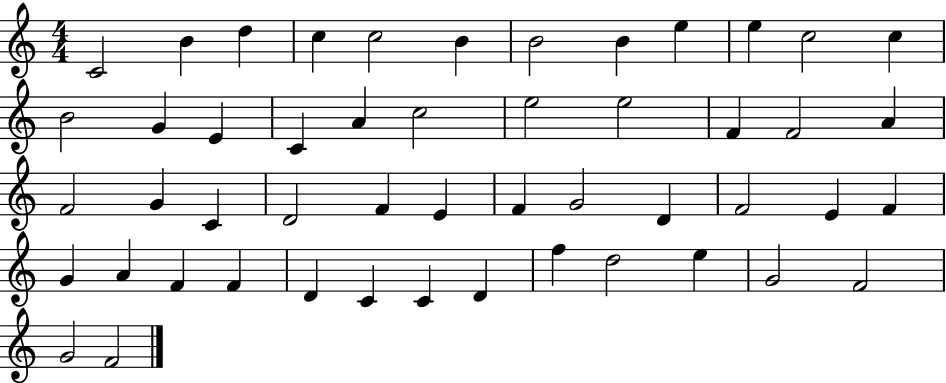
X:1
T:
M:4/4
L:1/8
K:C
C4 B2 d2 | c2 c4 B2 | B4 B2 e2 | e2 c4 c2 |
B4 G2 E2 | C2 A2 c4 | e4 e4 | F2 F4 A2 |
F4 G2 C2 | D4 F2 E2 | F2 G4 D2 | F4 E2 F2 |
G2 A2 F2 F2 | D2 C2 C2 D2 | f2 d4 e2 | G4 F4 |
G4 F4 |]